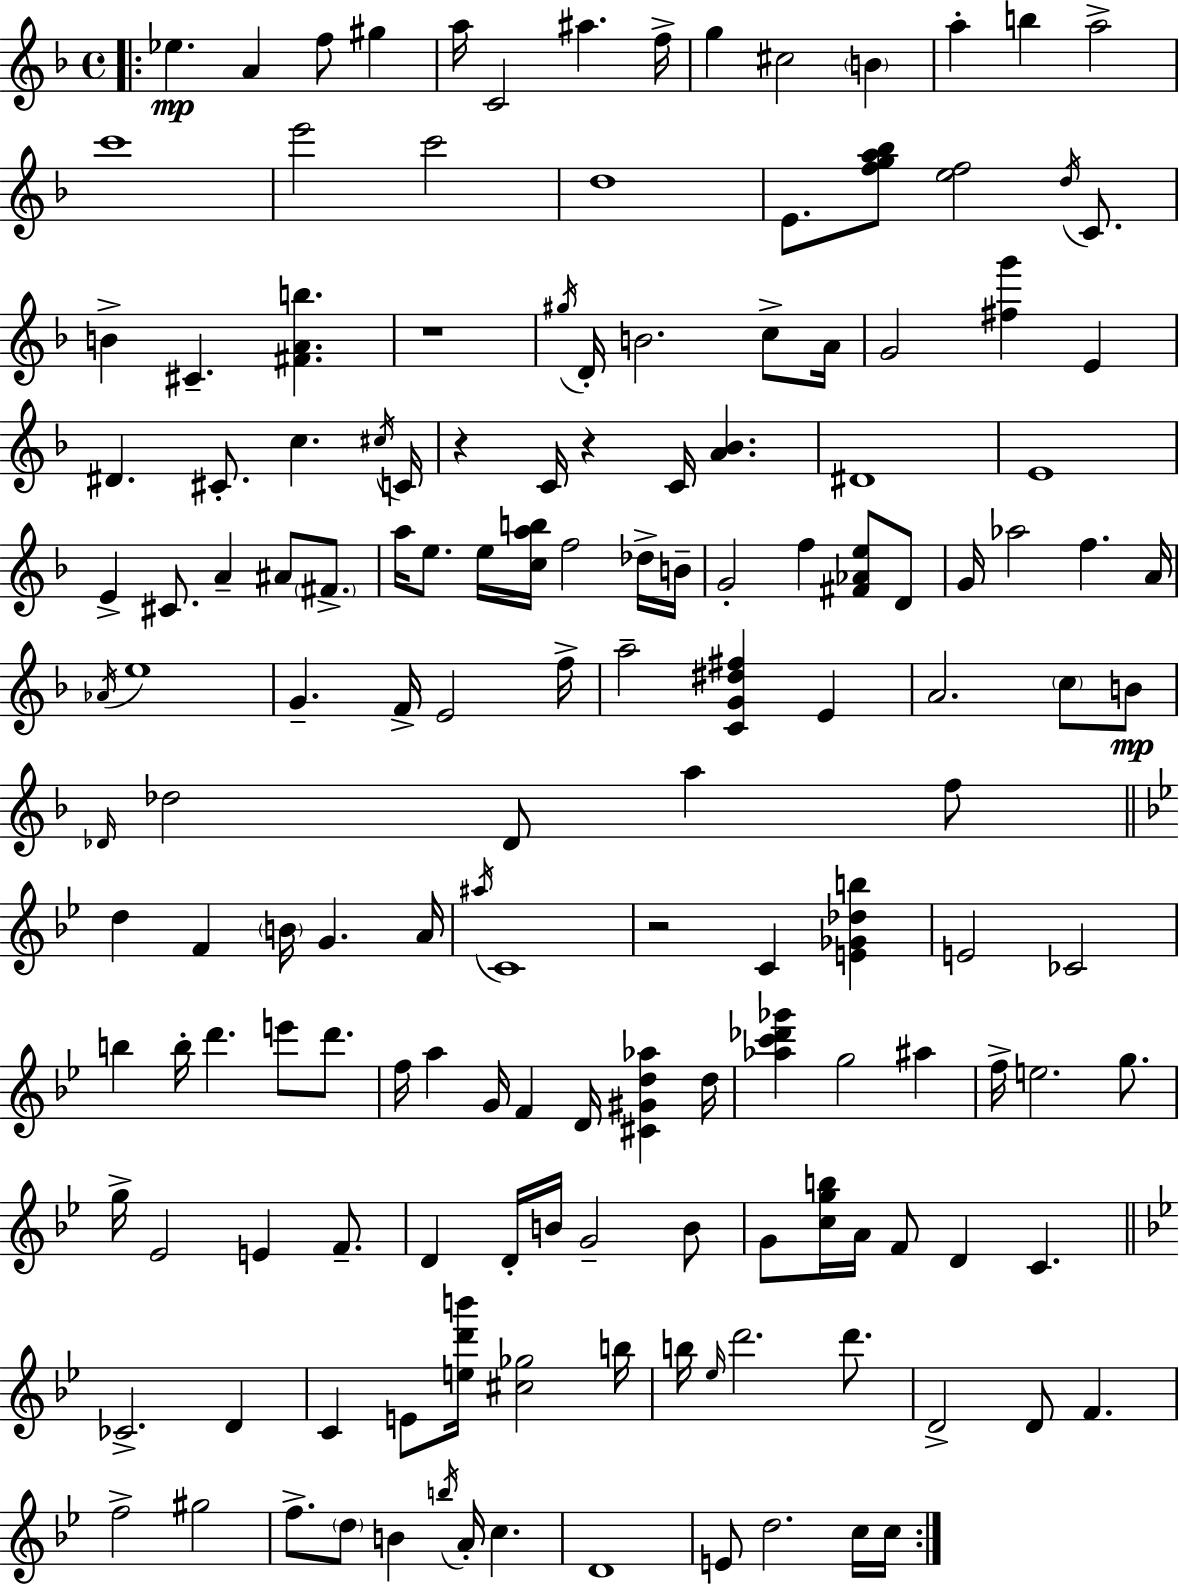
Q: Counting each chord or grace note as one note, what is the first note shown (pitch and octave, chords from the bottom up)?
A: Eb5